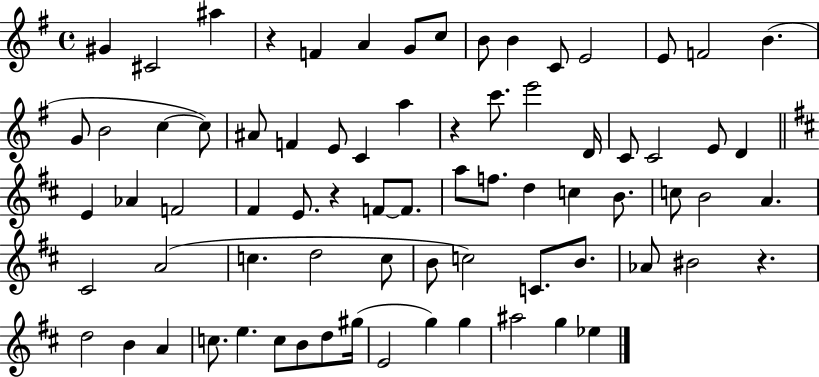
{
  \clef treble
  \time 4/4
  \defaultTimeSignature
  \key g \major
  gis'4 cis'2 ais''4 | r4 f'4 a'4 g'8 c''8 | b'8 b'4 c'8 e'2 | e'8 f'2 b'4.( | \break g'8 b'2 c''4~ c''8) | ais'8 f'4 e'8 c'4 a''4 | r4 c'''8. e'''2 d'16 | c'8 c'2 e'8 d'4 | \break \bar "||" \break \key d \major e'4 aes'4 f'2 | fis'4 e'8. r4 f'8~ f'8. | a''8 f''8. d''4 c''4 b'8. | c''8 b'2 a'4. | \break cis'2 a'2( | c''4. d''2 c''8 | b'8 c''2) c'8. b'8. | aes'8 bis'2 r4. | \break d''2 b'4 a'4 | c''8. e''4. c''8 b'8 d''8 gis''16( | e'2 g''4) g''4 | ais''2 g''4 ees''4 | \break \bar "|."
}